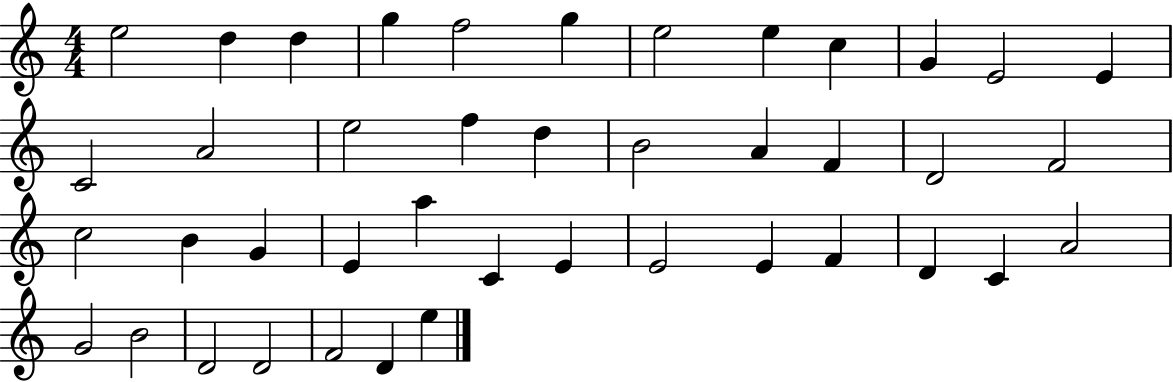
{
  \clef treble
  \numericTimeSignature
  \time 4/4
  \key c \major
  e''2 d''4 d''4 | g''4 f''2 g''4 | e''2 e''4 c''4 | g'4 e'2 e'4 | \break c'2 a'2 | e''2 f''4 d''4 | b'2 a'4 f'4 | d'2 f'2 | \break c''2 b'4 g'4 | e'4 a''4 c'4 e'4 | e'2 e'4 f'4 | d'4 c'4 a'2 | \break g'2 b'2 | d'2 d'2 | f'2 d'4 e''4 | \bar "|."
}